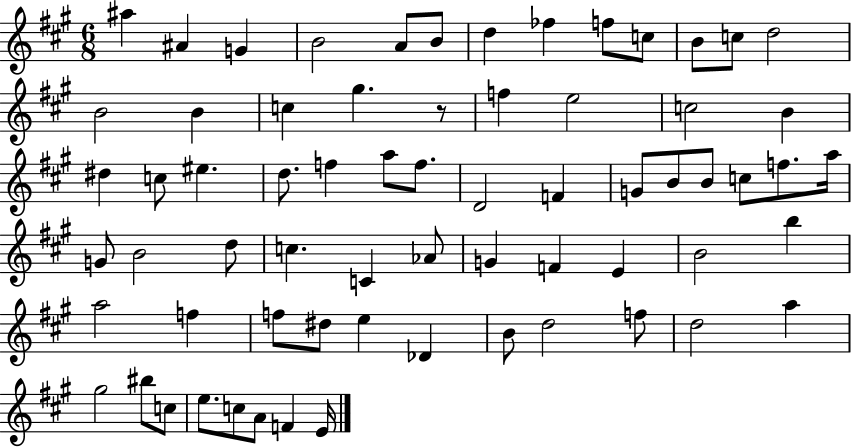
X:1
T:
M:6/8
L:1/8
K:A
^a2 ^A2 =G2 | B4 A B | d2 _f2 =f =c | B =c d4 |
B4 B2 | =c2 g3 z | =f2 e4 | =c4 B2 |
^d2 =c ^e3 | d3/2 =f2 a =f3/2 | D4 =F2 | =G B B =c =f3/2 a/2 |
=G B4 d | =c3 =C2 _A | =G2 =F2 E2 | B4 b2 |
a4 =f2 | =f ^d e2 _D2 | B d4 =f | d4 a2 |
g4 ^b =c | e3/2 =c A =F2 E/2 |]